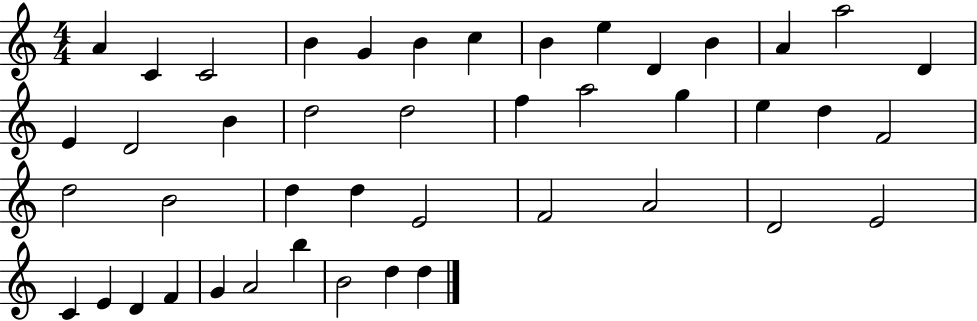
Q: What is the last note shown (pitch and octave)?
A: D5